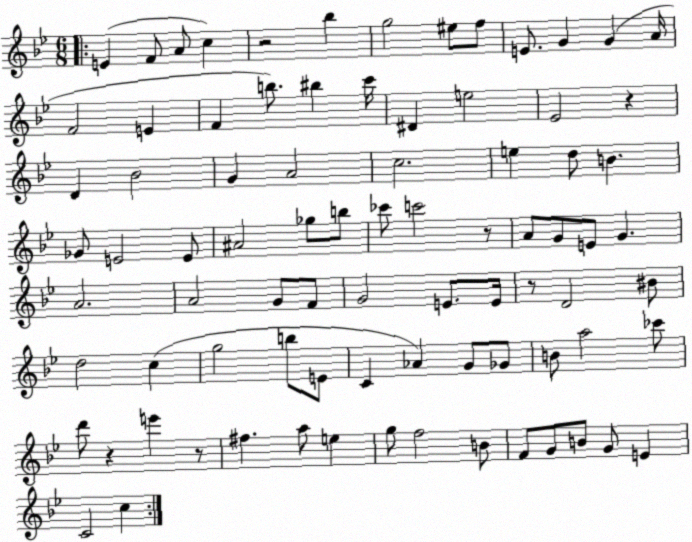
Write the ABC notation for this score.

X:1
T:
M:6/8
L:1/8
K:Bb
|: (=E2 F A c2) | z4 b2 | g4 ^e f | =E3/2 G2 (G2 A/2 |
F4 =E2 | F2 =b3/2) ^b2 c'/2 | ^D2 =e4 | E4 z2 |
D2 B4 | G2 A4 | c6 | =e2 d =B3 |
_G =E4 =E | ^A4 _g =b | _c' =c'4 z | A G =E G3 |
A6 | A4 G F | G4 =E3/2 =E/2 | z D4 ^B |
d4 (c2 | g4 =b =E | C2 _A2) G _G | =B a4 _c' |
d' z2 =e'2 z | ^f3 a =e2 | g f4 =B | F G =B G =E2 |
C4 c2 :|